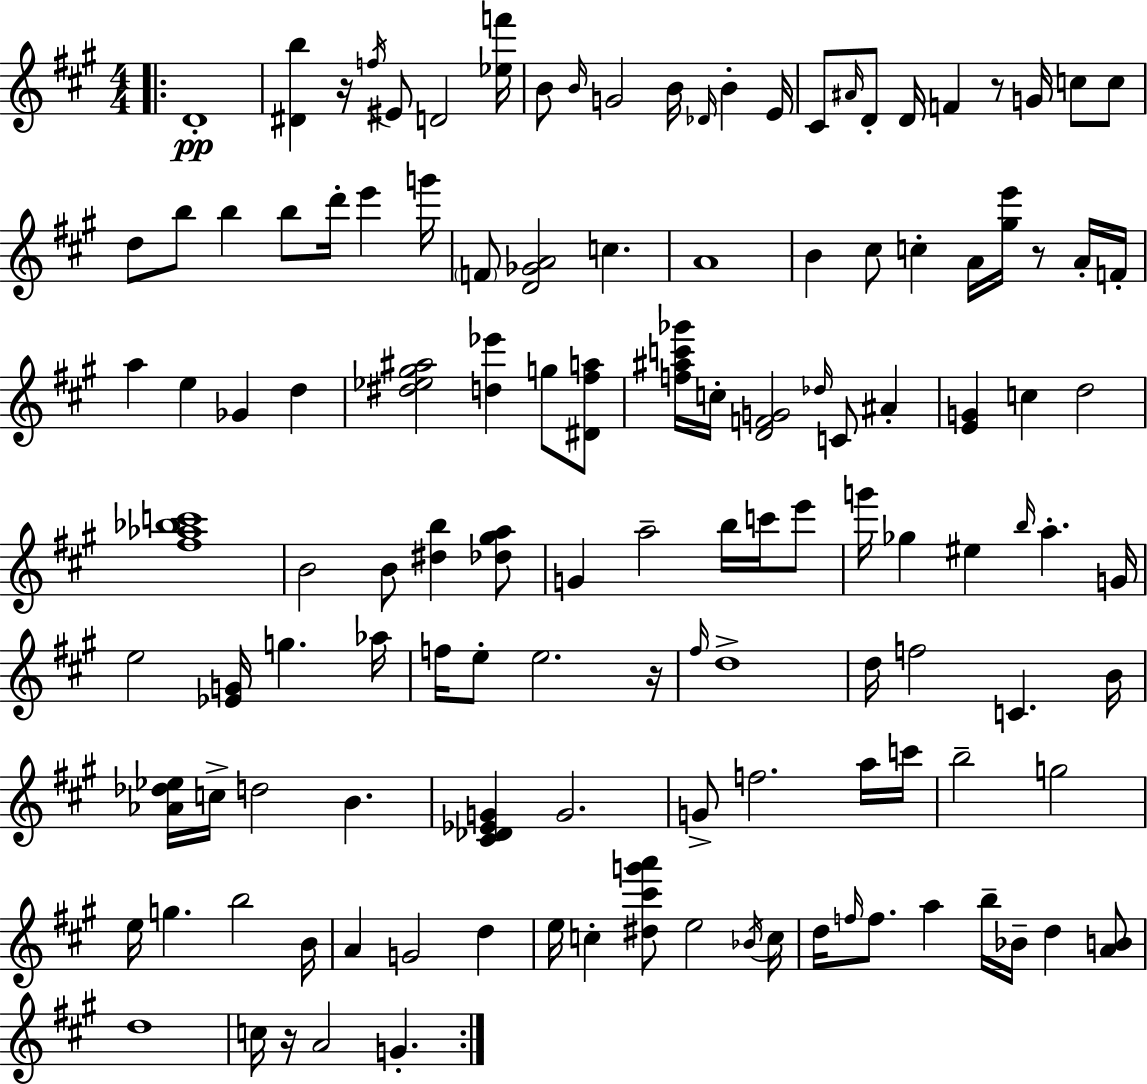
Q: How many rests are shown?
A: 5